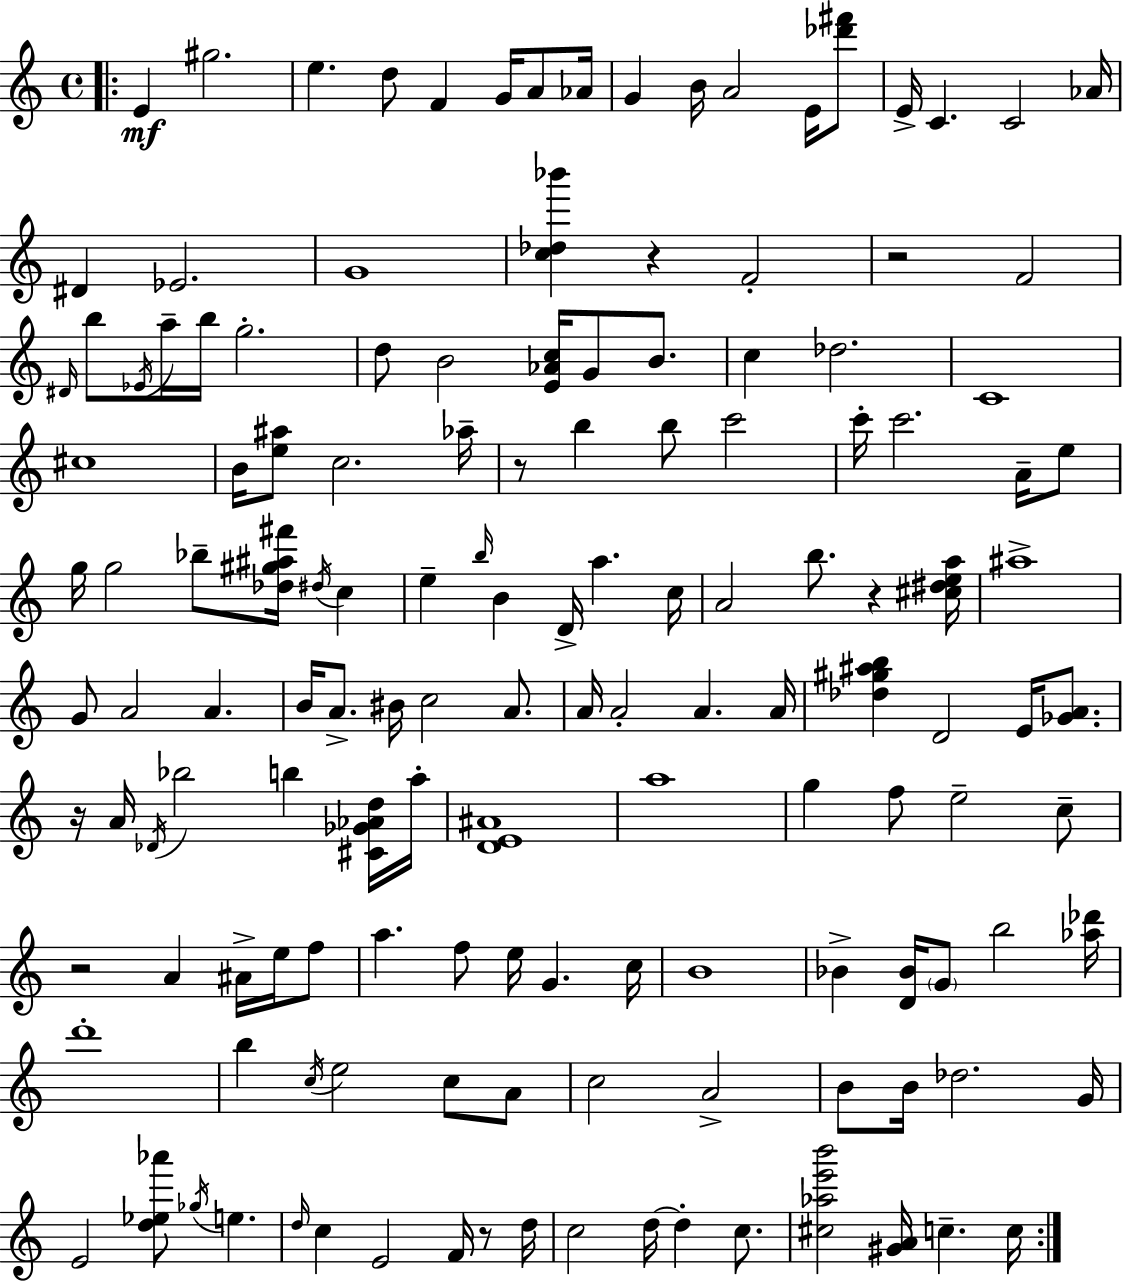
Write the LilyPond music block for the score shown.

{
  \clef treble
  \time 4/4
  \defaultTimeSignature
  \key a \minor
  \repeat volta 2 { \bar ".|:" e'4\mf gis''2. | e''4. d''8 f'4 g'16 a'8 aes'16 | g'4 b'16 a'2 e'16 <des''' fis'''>8 | e'16-> c'4. c'2 aes'16 | \break dis'4 ees'2. | g'1 | <c'' des'' bes'''>4 r4 f'2-. | r2 f'2 | \break \grace { dis'16 } b''8 \acciaccatura { ees'16 } a''16-- b''16 g''2.-. | d''8 b'2 <e' aes' c''>16 g'8 b'8. | c''4 des''2. | c'1 | \break cis''1 | b'16 <e'' ais''>8 c''2. aes''16-- | r8 b''4 b''8 c'''2 | c'''16-. c'''2. a'16-- e''8 | \break g''16 g''2 bes''8-- <des'' gis'' ais'' fis'''>16 \acciaccatura { dis''16 } c''4 | e''4-- \grace { b''16 } b'4 d'16-> a''4. c''16 | a'2 b''8. r4 <cis'' dis'' e'' a''>16 | ais''1-> | \break g'8 a'2 a'4. | b'16 a'8.-> bis'16 c''2 a'8. | a'16 a'2-. a'4. a'16 | <des'' gis'' ais'' b''>4 d'2 e'16 <ges' a'>8. | \break r16 a'16 \acciaccatura { des'16 } bes''2 b''4 <cis' ges' aes' d''>16 a''16-. | <d' e' ais'>1 | a''1 | g''4 f''8 e''2-- c''8-- | \break r2 a'4 ais'16-> e''16 f''8 | a''4. f''8 e''16 g'4. c''16 | b'1 | bes'4-> <d' bes'>16 \parenthesize g'8 b''2 <aes'' des'''>16 | \break d'''1-. | b''4 \acciaccatura { c''16 } e''2 c''8 a'8 | c''2 a'2-> | b'8 b'16 des''2. g'16 | \break e'2 <d'' ees'' aes'''>8 \acciaccatura { ges''16 } e''4. | \grace { d''16 } c''4 e'2 f'16 r8 d''16 | c''2 d''16~ d''4-. c''8. | <cis'' aes'' e''' b'''>2 <gis' a'>16 c''4.-- c''16 | \break }
}